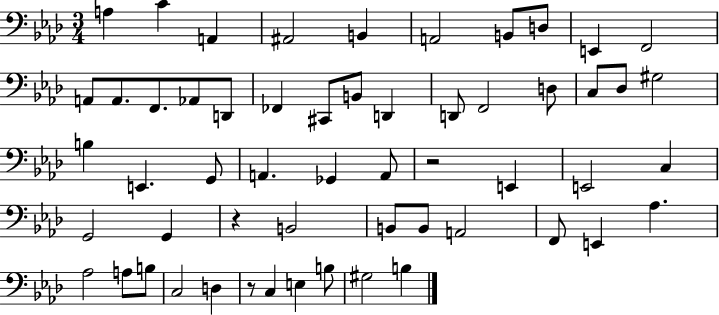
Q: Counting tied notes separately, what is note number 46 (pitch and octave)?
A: B3